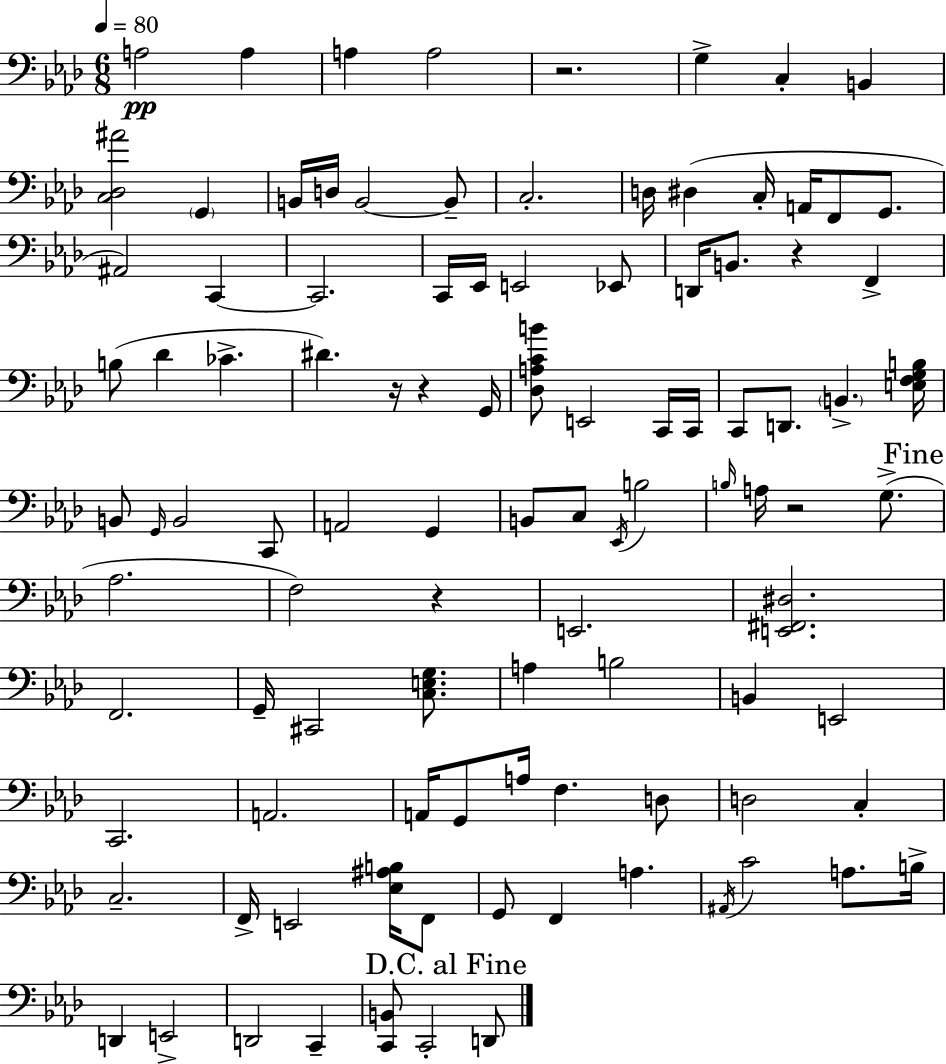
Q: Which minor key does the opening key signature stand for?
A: F minor